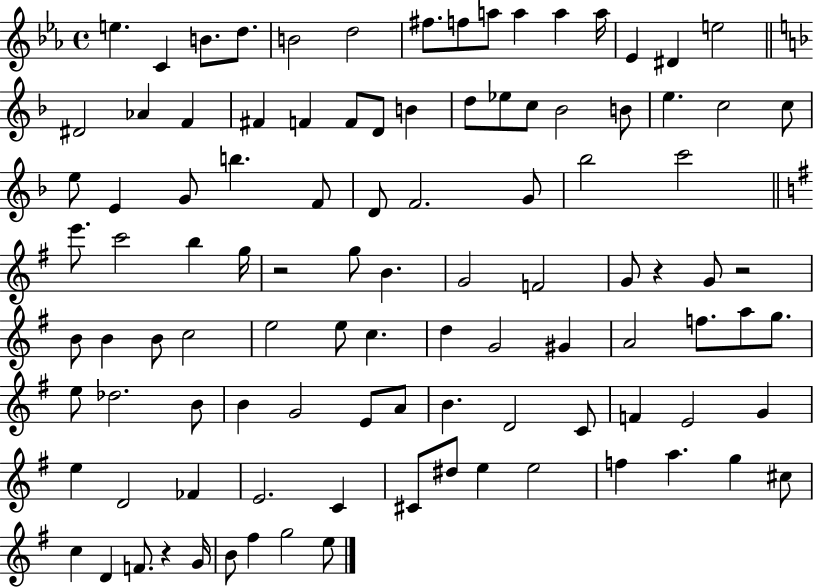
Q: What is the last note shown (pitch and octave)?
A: E5